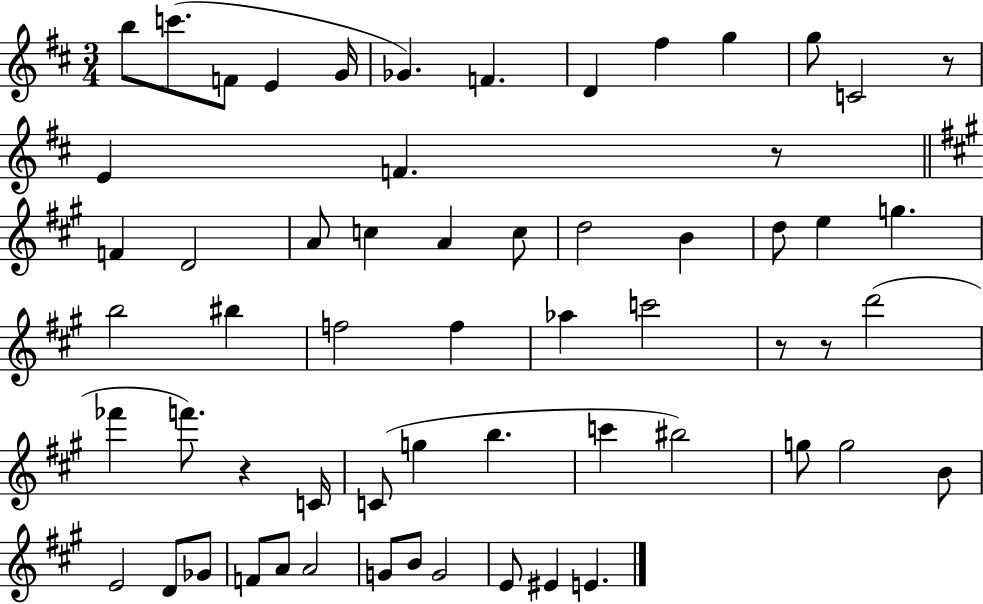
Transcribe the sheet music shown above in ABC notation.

X:1
T:
M:3/4
L:1/8
K:D
b (=c'3/2 =F E2 G/2 | _G3) =F3 | D2 f2 g2 | g =C4 z |
E2 =F3 z ||
K:A
=F2 D4 | A =c2 A2 =c | d4 B2 | d e2 =g3 |
b4 ^b2 | =f4 =f2 | _a2 =c'4 | z z (d'4 |
_f'2 =f'3/2) z2 =C/2 | (=C =g2 b3 | =c'2 ^b4) | =g =g4 B |
E4 D _G | =F A A4 | =G B =G4 | E ^E2 =E3 |]